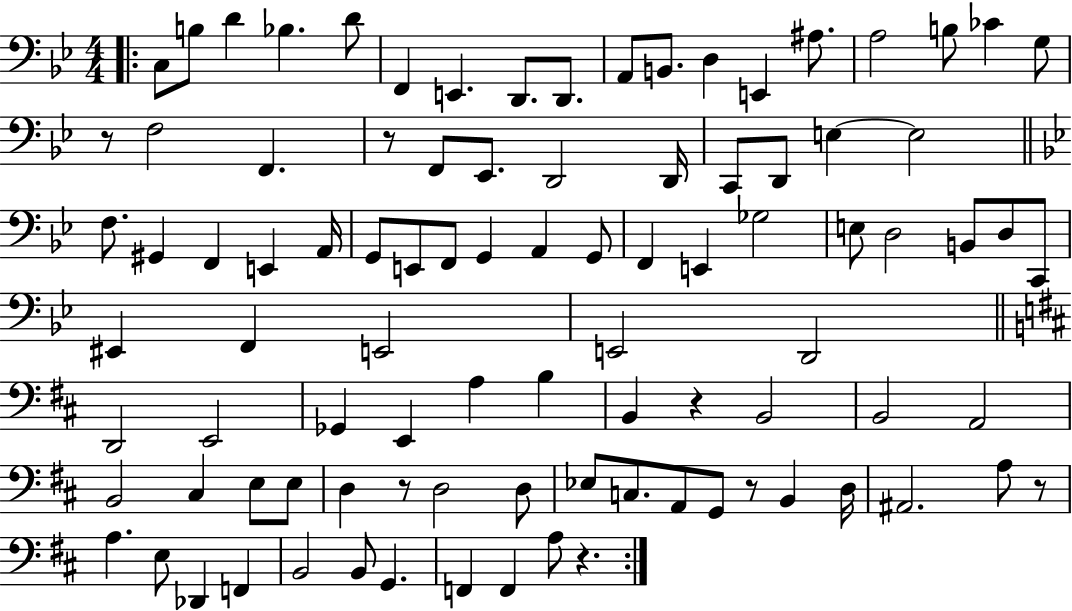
C3/e B3/e D4/q Bb3/q. D4/e F2/q E2/q. D2/e. D2/e. A2/e B2/e. D3/q E2/q A#3/e. A3/h B3/e Cb4/q G3/e R/e F3/h F2/q. R/e F2/e Eb2/e. D2/h D2/s C2/e D2/e E3/q E3/h F3/e. G#2/q F2/q E2/q A2/s G2/e E2/e F2/e G2/q A2/q G2/e F2/q E2/q Gb3/h E3/e D3/h B2/e D3/e C2/e E#2/q F2/q E2/h E2/h D2/h D2/h E2/h Gb2/q E2/q A3/q B3/q B2/q R/q B2/h B2/h A2/h B2/h C#3/q E3/e E3/e D3/q R/e D3/h D3/e Eb3/e C3/e. A2/e G2/e R/e B2/q D3/s A#2/h. A3/e R/e A3/q. E3/e Db2/q F2/q B2/h B2/e G2/q. F2/q F2/q A3/e R/q.